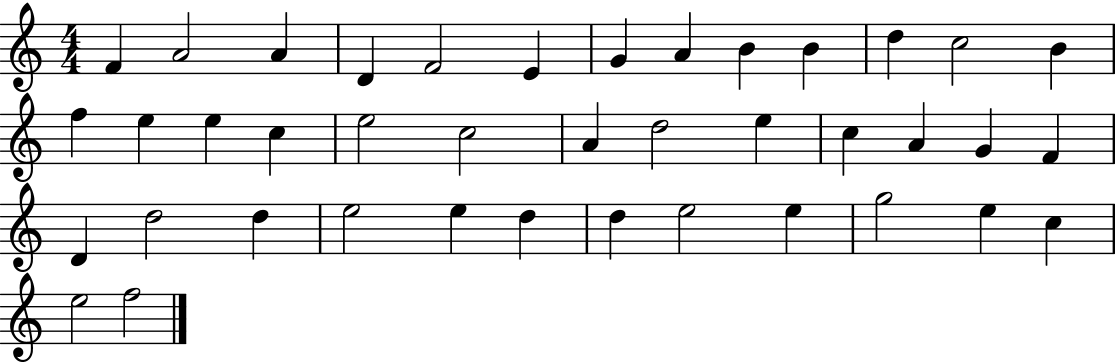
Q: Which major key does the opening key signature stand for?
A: C major